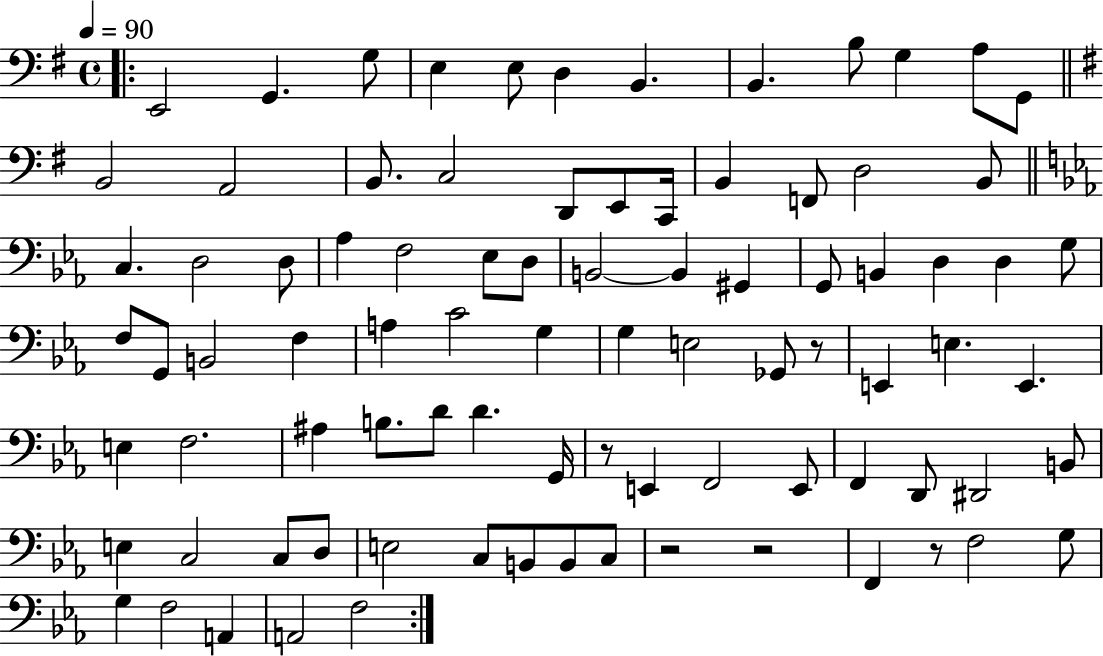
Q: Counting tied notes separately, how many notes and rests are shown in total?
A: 87